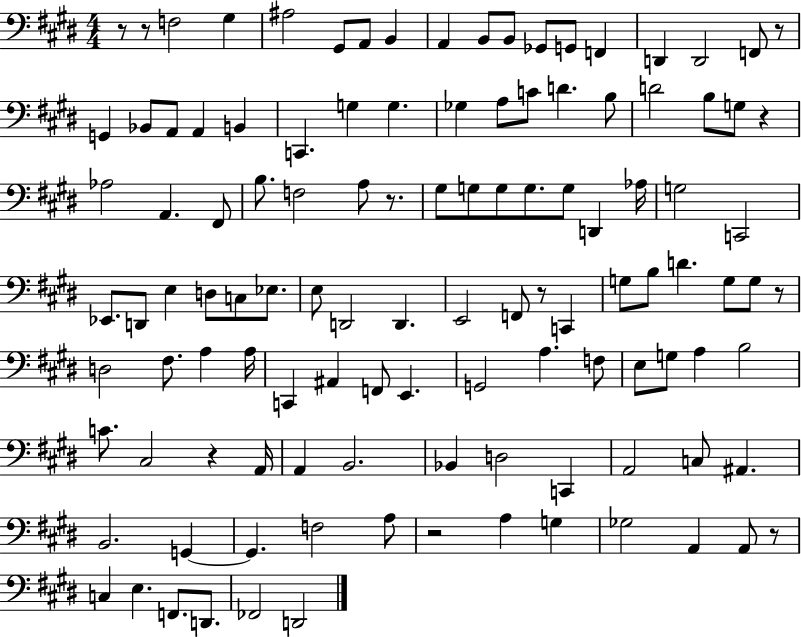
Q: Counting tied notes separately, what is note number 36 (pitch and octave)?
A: F3